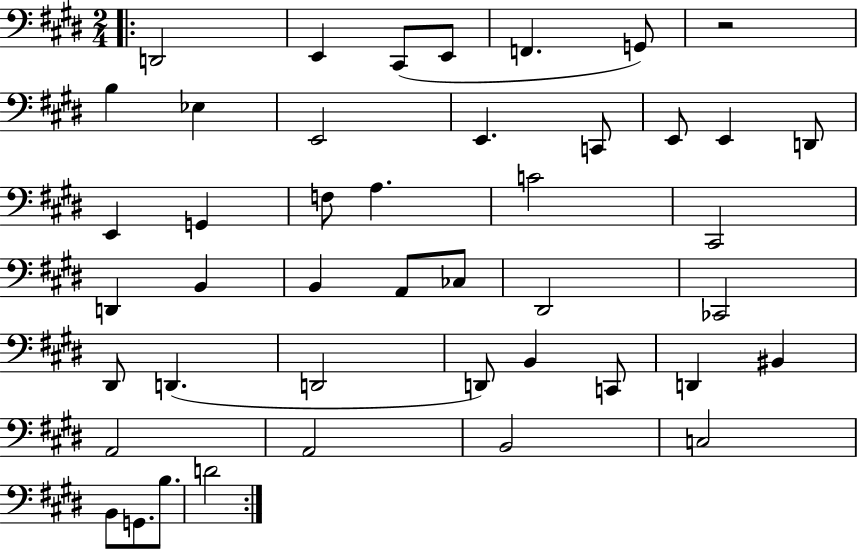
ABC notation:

X:1
T:
M:2/4
L:1/8
K:E clef=bass
|: =D,,4 | E,,2 (C,, E,, | =F,,3 =G,,) | z4 |
B,2 _E,2 | E,,4 | E,,3 =C,, | E,, E,,2 =D,, |
E,,2 =G,,2 | =F, A,3 | =C4 | C,,4 |
=D,,2 B,,2 | B,,2 A,, _C, | D,,4 | _C,,4 |
D,, (=D,,3 | =D,,4 | =D,,) B,,2 =C,, | =D,,2 ^B,,2 |
A,,4 | A,,4 | B,,4 | =C,4 |
B,, =G,,3/2 B,3/2 | =D4 :|